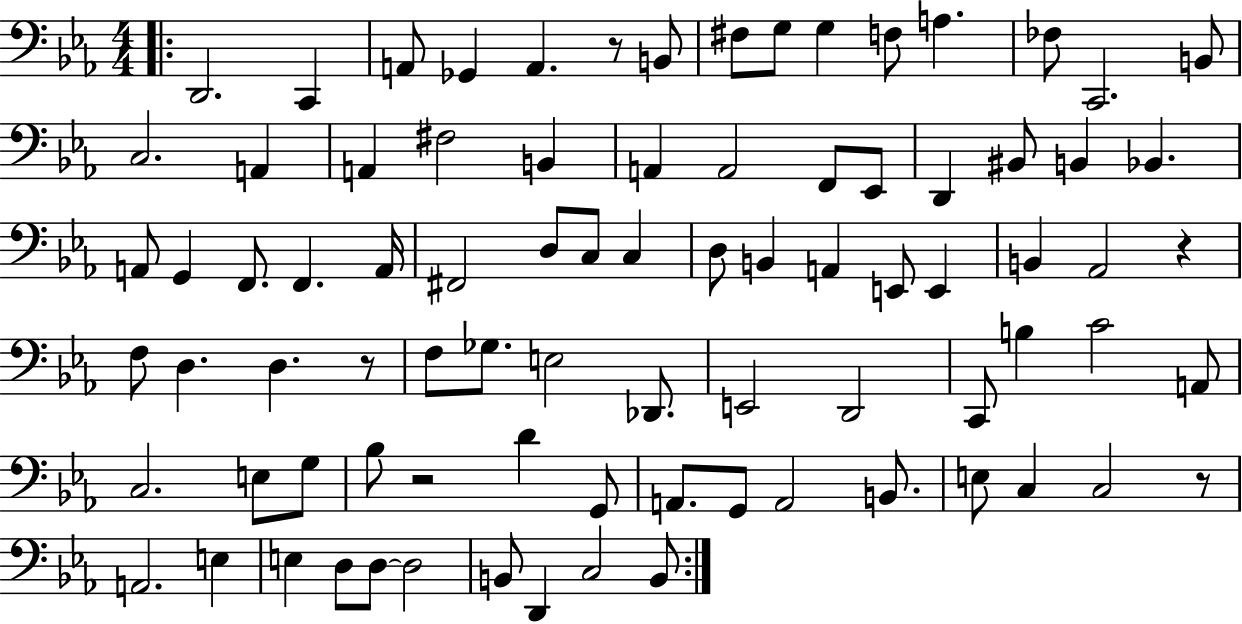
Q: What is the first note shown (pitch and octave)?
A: D2